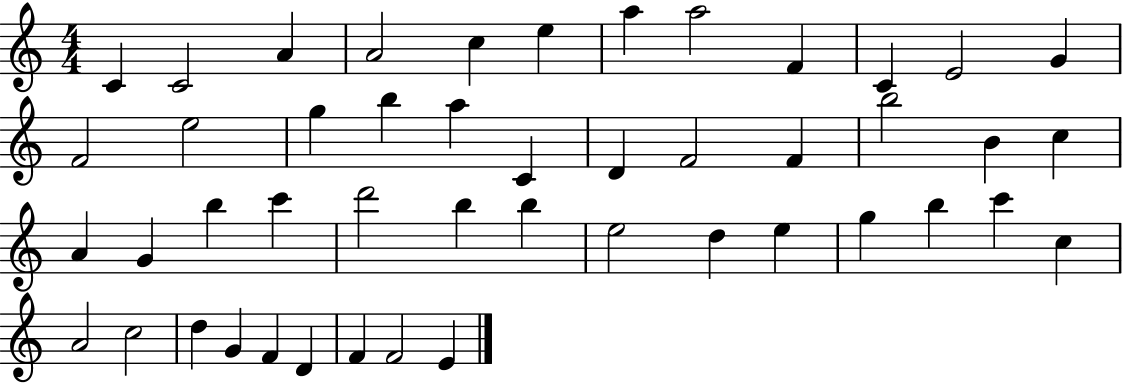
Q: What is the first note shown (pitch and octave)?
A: C4